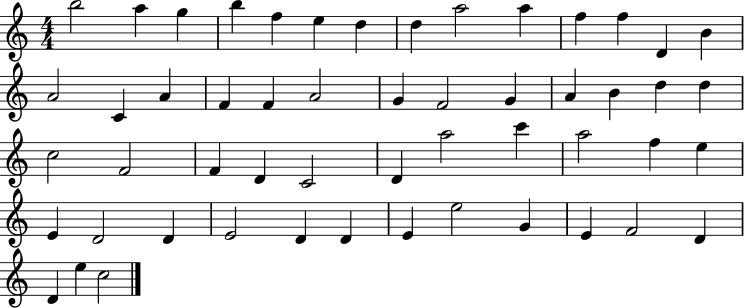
X:1
T:
M:4/4
L:1/8
K:C
b4 a2 g2 | b2 f2 e2 d2 | d2 a4 a2 | f2 f2 D2 B2 |
A4 C2 A2 | F2 F2 A4 | G2 F4 G2 | A2 B2 d2 d2 |
c4 F4 | F2 D2 C4 | D2 a4 c'2 | a4 f2 e2 |
E2 D4 D2 | E4 D2 D2 | E2 e4 G2 | E2 F4 D2 |
D2 e2 c4 |]